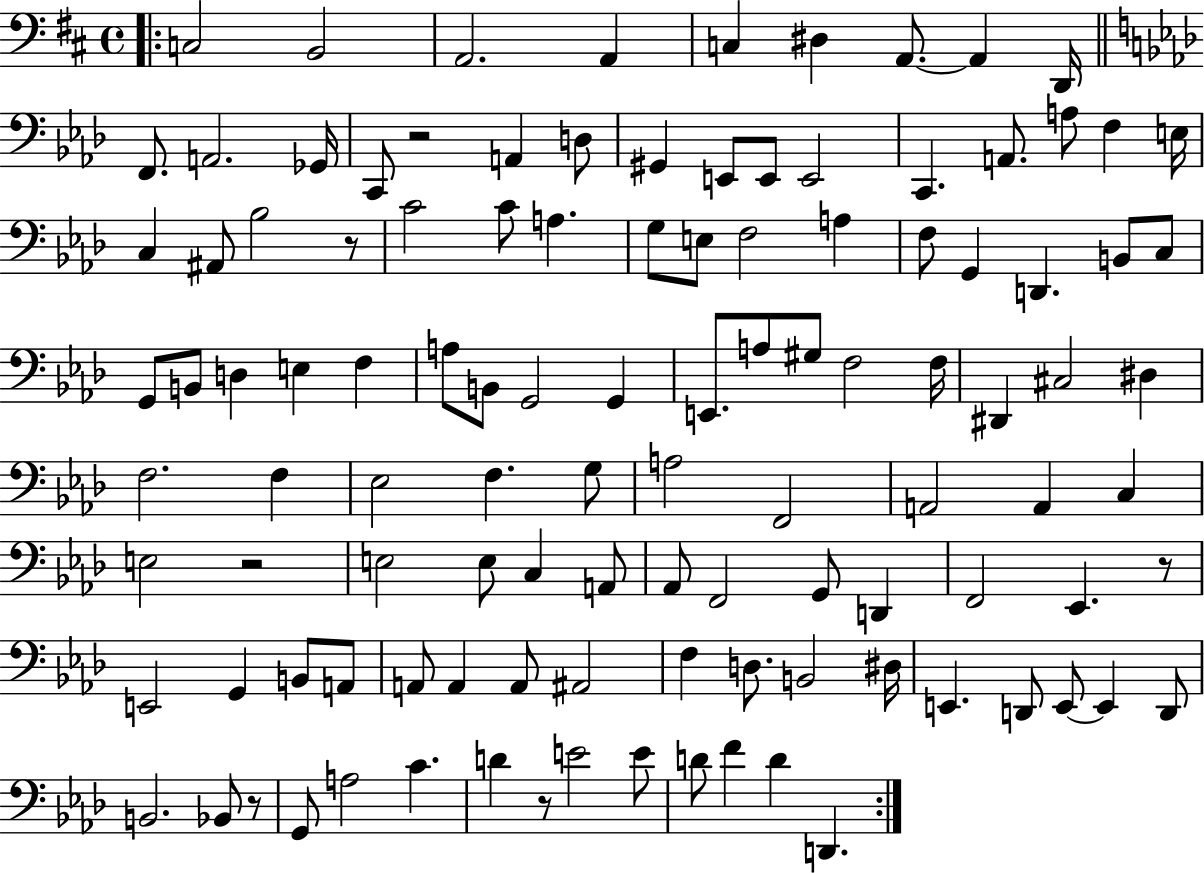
{
  \clef bass
  \time 4/4
  \defaultTimeSignature
  \key d \major
  \repeat volta 2 { \bar ".|:" c2 b,2 | a,2. a,4 | c4 dis4 a,8.~ a,4 d,16 | \bar "||" \break \key aes \major f,8. a,2. ges,16 | c,8 r2 a,4 d8 | gis,4 e,8 e,8 e,2 | c,4. a,8. a8 f4 e16 | \break c4 ais,8 bes2 r8 | c'2 c'8 a4. | g8 e8 f2 a4 | f8 g,4 d,4. b,8 c8 | \break g,8 b,8 d4 e4 f4 | a8 b,8 g,2 g,4 | e,8. a8 gis8 f2 f16 | dis,4 cis2 dis4 | \break f2. f4 | ees2 f4. g8 | a2 f,2 | a,2 a,4 c4 | \break e2 r2 | e2 e8 c4 a,8 | aes,8 f,2 g,8 d,4 | f,2 ees,4. r8 | \break e,2 g,4 b,8 a,8 | a,8 a,4 a,8 ais,2 | f4 d8. b,2 dis16 | e,4. d,8 e,8~ e,4 d,8 | \break b,2. bes,8 r8 | g,8 a2 c'4. | d'4 r8 e'2 e'8 | d'8 f'4 d'4 d,4. | \break }
}